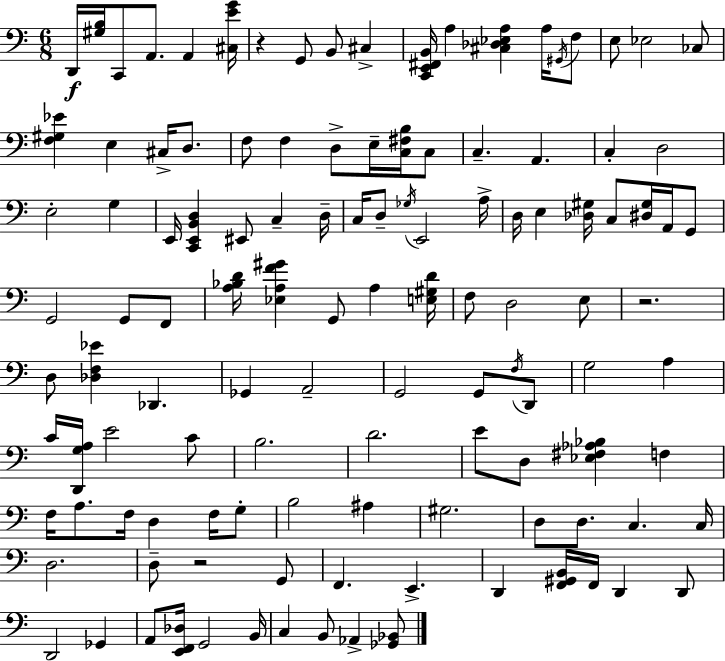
{
  \clef bass
  \numericTimeSignature
  \time 6/8
  \key c \major
  d,16\f <gis b>16 c,8 a,8. a,4 <cis e' g'>16 | r4 g,8 b,8 cis4-> | <c, e, fis, b,>16 a4 <cis des ees a>4 a16 \acciaccatura { gis,16 } f8 | e8 ees2 ces8 | \break <f gis ees'>4 e4 cis16-> d8. | f8 f4 d8-> e16-- <c fis b>16 c8 | c4.-- a,4. | c4-. d2 | \break e2-. g4 | e,16 <c, e, b, d>4 eis,8 c4-- d16-- | c16 d8-- \acciaccatura { ges16 } e,2 a16-> | d16 e4 <des gis>16 c8 <dis gis>16 a,16 g,8 | \break g,2 g,8 f,8 | <a bes d'>16 <ees a f' gis'>4 g,8 a4 <e gis d'>16 | f8 d2 e8 | r2. | \break d8 <des f ees'>4 des,4. | ges,4 a,2-- | g,2 g,8 \acciaccatura { f16 } d,8 | g2 a4 | \break c'16 <d, g a>16 e'2 c'8 | b2. | d'2. | e'8 d8 <ees fis aes bes>4 f4 | \break f16 a8. f16 d4 f16 g8-. | b2 ais4 | gis2. | d8 d8. c4. c16 | \break d2. | d8-- r2 g,8 | f,4. e,4.-> | d,4 <f, gis, b,>16 f,16 d,4 d,8 | \break d,2 ges,4 | a,8 <e, f, des>16 g,2 b,16 | c4 b,8 aes,4-> <ges, bes,>8 | \bar "|."
}